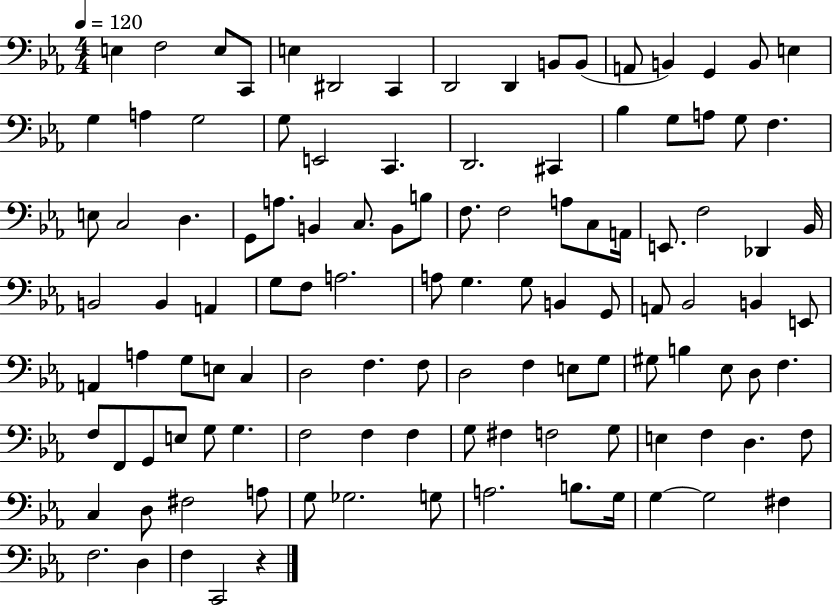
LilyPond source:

{
  \clef bass
  \numericTimeSignature
  \time 4/4
  \key ees \major
  \tempo 4 = 120
  e4 f2 e8 c,8 | e4 dis,2 c,4 | d,2 d,4 b,8 b,8( | a,8 b,4) g,4 b,8 e4 | \break g4 a4 g2 | g8 e,2 c,4. | d,2. cis,4 | bes4 g8 a8 g8 f4. | \break e8 c2 d4. | g,8 a8. b,4 c8. b,8 b8 | f8. f2 a8 c8 a,16 | e,8. f2 des,4 bes,16 | \break b,2 b,4 a,4 | g8 f8 a2. | a8 g4. g8 b,4 g,8 | a,8 bes,2 b,4 e,8 | \break a,4 a4 g8 e8 c4 | d2 f4. f8 | d2 f4 e8 g8 | gis8 b4 ees8 d8 f4. | \break f8 f,8 g,8 e8 g8 g4. | f2 f4 f4 | g8 fis4 f2 g8 | e4 f4 d4. f8 | \break c4 d8 fis2 a8 | g8 ges2. g8 | a2. b8. g16 | g4~ g2 fis4 | \break f2. d4 | f4 c,2 r4 | \bar "|."
}